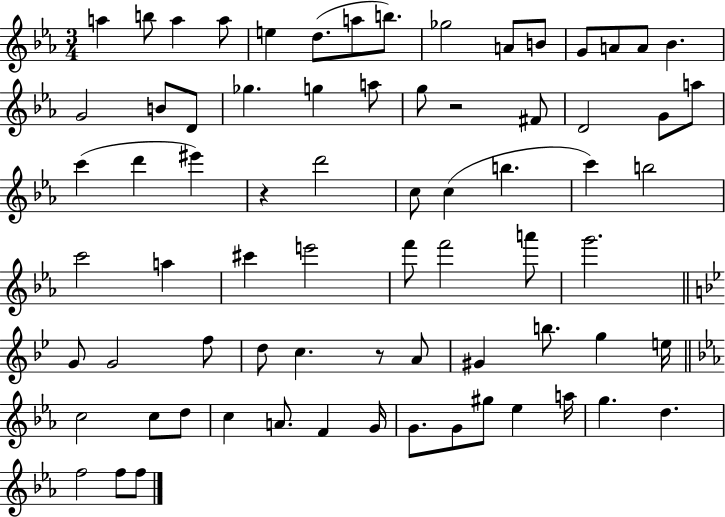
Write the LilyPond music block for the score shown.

{
  \clef treble
  \numericTimeSignature
  \time 3/4
  \key ees \major
  a''4 b''8 a''4 a''8 | e''4 d''8.( a''8 b''8.) | ges''2 a'8 b'8 | g'8 a'8 a'8 bes'4. | \break g'2 b'8 d'8 | ges''4. g''4 a''8 | g''8 r2 fis'8 | d'2 g'8 a''8 | \break c'''4( d'''4 eis'''4) | r4 d'''2 | c''8 c''4( b''4. | c'''4) b''2 | \break c'''2 a''4 | cis'''4 e'''2 | f'''8 f'''2 a'''8 | g'''2. | \break \bar "||" \break \key bes \major g'8 g'2 f''8 | d''8 c''4. r8 a'8 | gis'4 b''8. g''4 e''16 | \bar "||" \break \key ees \major c''2 c''8 d''8 | c''4 a'8. f'4 g'16 | g'8. g'8 gis''8 ees''4 a''16 | g''4. d''4. | \break f''2 f''8 f''8 | \bar "|."
}